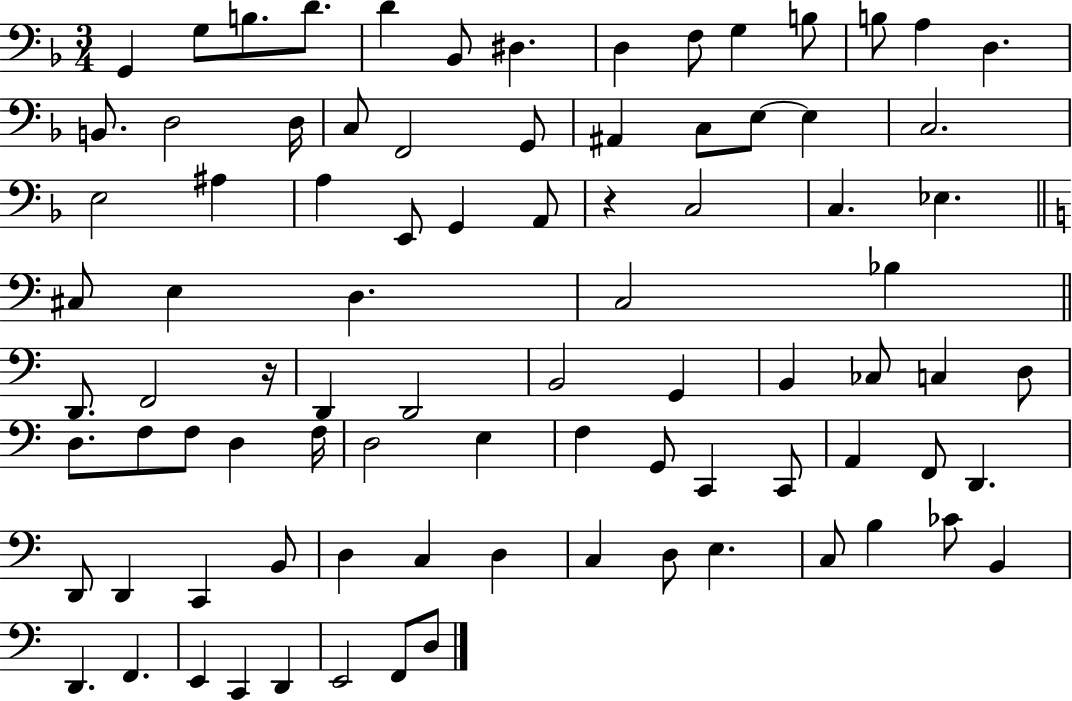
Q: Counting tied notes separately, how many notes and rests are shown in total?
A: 87